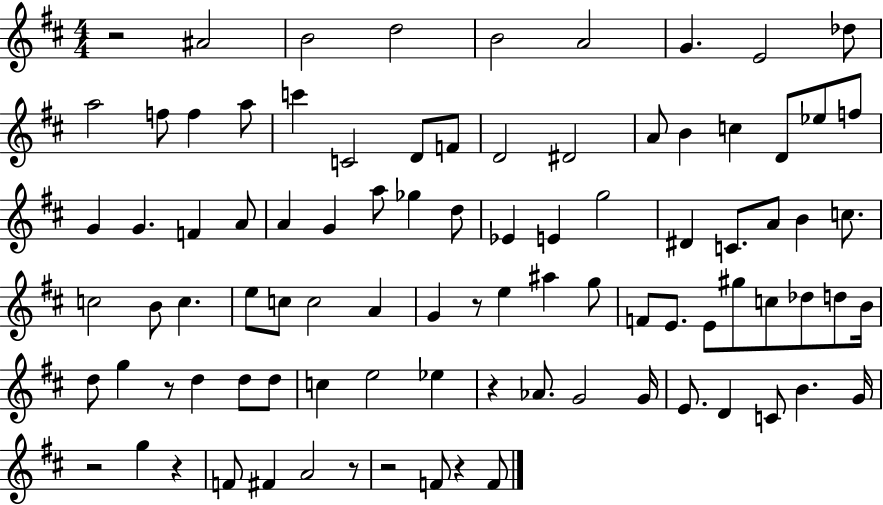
X:1
T:
M:4/4
L:1/8
K:D
z4 ^A4 | B4 d4 | B4 A4 | G3 E4 _d |
a4 =f =f2 a | =c'2 =C4 D =F | D4 ^D4 | A B2 =c2 D _e =f |
G2 G3 =F2 A | A2 G2 a _g2 d | _E2 =E2 g4 | ^D2 =C3/2 A B2 =c3/2 |
=c4 B =c3 | e =c =c4 A2 | G2 z e2 ^a2 g | =F E3/2 E ^g =c _d =d B/2 |
d g2 z d2 d d | =c2 e4 _e2 | z2 _A3/2 G4 G/2 | E3/2 D2 =C B3 G/2 |
z4 g2 z2 | =F ^F2 A4 z | z4 =F z2 =F |]